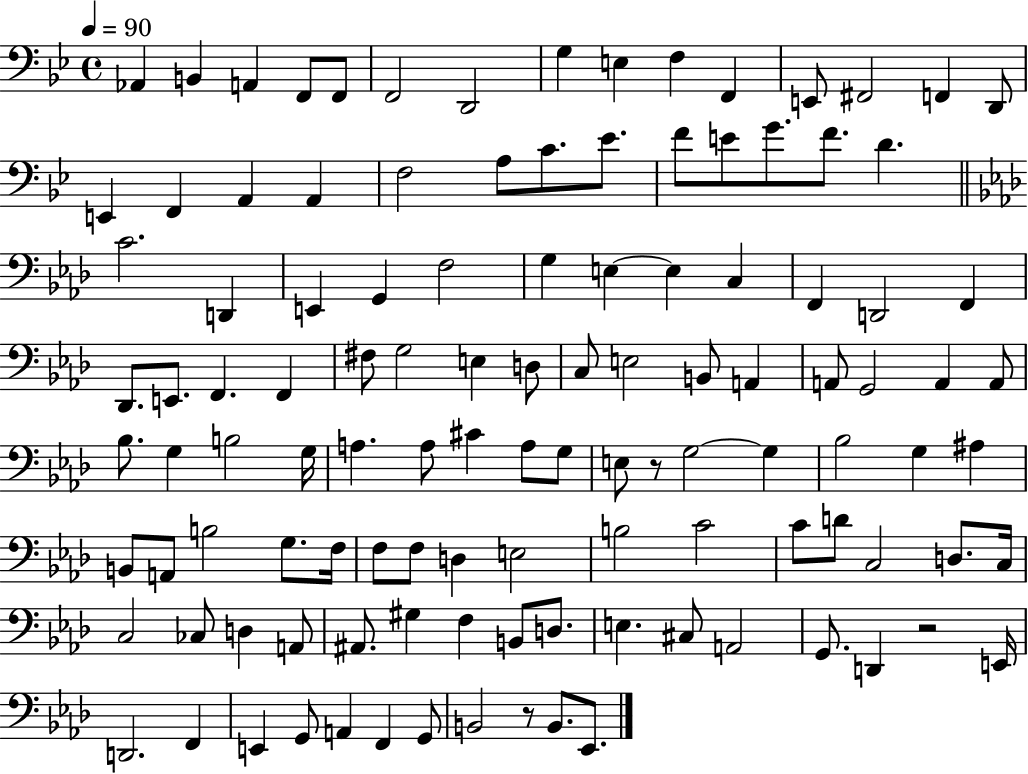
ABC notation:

X:1
T:
M:C
L:1/8
Q:1/4=90
K:Bb clef=bass
_A,,2 =B,,2 =A,,2 F,, F,, | F,,4 D,,4 | G,2 =E,2 F,2 F,,2 | =E,, ^F,,4 =F,,2 D,, |
=E,,2 F,,2 A,,2 A,,2 | F,4 A, C3/2 E3/2 | F =E G3/2 F3/2 D3 ||
K:Ab clef=bass
C6 =D,,2 | =E,,2 G,,2 F,4 | G,2 =E,2- =E,2 C,2 | F,,2 =D,,4 F,,2 |
D,,3/2 =E,,3/2 F,,3 F,,2 | ^F, G,4 =E,2 =D, | C, =E,4 =B,, =A,,2 | =A,, G,,4 =A,,2 =A,, |
B,3/2 G,2 =B,4 G,/2 | =A,3 =A, ^C2 =A, G, | =E, z G,4- G,2 | B,4 G,2 ^A,2 |
=B,, =A,, =B,4 G,3/2 F,/2 | F, F, =D,2 =E,4 | =B,4 C4 | C =D C,4 =D,3/2 C,/2 |
C,4 _C, =D,2 =A,, | ^A,,3/2 ^G,2 F,2 =B,, =D,3/2 | =E,3 ^C, =A,,4 | G,,3/2 =D,,2 z4 =E,,/2 |
=D,,6 F,,2 | =E,,2 G,, =A,,2 F,,2 G,, | =B,,4 z =B,,3/2 E,,3/2 |]